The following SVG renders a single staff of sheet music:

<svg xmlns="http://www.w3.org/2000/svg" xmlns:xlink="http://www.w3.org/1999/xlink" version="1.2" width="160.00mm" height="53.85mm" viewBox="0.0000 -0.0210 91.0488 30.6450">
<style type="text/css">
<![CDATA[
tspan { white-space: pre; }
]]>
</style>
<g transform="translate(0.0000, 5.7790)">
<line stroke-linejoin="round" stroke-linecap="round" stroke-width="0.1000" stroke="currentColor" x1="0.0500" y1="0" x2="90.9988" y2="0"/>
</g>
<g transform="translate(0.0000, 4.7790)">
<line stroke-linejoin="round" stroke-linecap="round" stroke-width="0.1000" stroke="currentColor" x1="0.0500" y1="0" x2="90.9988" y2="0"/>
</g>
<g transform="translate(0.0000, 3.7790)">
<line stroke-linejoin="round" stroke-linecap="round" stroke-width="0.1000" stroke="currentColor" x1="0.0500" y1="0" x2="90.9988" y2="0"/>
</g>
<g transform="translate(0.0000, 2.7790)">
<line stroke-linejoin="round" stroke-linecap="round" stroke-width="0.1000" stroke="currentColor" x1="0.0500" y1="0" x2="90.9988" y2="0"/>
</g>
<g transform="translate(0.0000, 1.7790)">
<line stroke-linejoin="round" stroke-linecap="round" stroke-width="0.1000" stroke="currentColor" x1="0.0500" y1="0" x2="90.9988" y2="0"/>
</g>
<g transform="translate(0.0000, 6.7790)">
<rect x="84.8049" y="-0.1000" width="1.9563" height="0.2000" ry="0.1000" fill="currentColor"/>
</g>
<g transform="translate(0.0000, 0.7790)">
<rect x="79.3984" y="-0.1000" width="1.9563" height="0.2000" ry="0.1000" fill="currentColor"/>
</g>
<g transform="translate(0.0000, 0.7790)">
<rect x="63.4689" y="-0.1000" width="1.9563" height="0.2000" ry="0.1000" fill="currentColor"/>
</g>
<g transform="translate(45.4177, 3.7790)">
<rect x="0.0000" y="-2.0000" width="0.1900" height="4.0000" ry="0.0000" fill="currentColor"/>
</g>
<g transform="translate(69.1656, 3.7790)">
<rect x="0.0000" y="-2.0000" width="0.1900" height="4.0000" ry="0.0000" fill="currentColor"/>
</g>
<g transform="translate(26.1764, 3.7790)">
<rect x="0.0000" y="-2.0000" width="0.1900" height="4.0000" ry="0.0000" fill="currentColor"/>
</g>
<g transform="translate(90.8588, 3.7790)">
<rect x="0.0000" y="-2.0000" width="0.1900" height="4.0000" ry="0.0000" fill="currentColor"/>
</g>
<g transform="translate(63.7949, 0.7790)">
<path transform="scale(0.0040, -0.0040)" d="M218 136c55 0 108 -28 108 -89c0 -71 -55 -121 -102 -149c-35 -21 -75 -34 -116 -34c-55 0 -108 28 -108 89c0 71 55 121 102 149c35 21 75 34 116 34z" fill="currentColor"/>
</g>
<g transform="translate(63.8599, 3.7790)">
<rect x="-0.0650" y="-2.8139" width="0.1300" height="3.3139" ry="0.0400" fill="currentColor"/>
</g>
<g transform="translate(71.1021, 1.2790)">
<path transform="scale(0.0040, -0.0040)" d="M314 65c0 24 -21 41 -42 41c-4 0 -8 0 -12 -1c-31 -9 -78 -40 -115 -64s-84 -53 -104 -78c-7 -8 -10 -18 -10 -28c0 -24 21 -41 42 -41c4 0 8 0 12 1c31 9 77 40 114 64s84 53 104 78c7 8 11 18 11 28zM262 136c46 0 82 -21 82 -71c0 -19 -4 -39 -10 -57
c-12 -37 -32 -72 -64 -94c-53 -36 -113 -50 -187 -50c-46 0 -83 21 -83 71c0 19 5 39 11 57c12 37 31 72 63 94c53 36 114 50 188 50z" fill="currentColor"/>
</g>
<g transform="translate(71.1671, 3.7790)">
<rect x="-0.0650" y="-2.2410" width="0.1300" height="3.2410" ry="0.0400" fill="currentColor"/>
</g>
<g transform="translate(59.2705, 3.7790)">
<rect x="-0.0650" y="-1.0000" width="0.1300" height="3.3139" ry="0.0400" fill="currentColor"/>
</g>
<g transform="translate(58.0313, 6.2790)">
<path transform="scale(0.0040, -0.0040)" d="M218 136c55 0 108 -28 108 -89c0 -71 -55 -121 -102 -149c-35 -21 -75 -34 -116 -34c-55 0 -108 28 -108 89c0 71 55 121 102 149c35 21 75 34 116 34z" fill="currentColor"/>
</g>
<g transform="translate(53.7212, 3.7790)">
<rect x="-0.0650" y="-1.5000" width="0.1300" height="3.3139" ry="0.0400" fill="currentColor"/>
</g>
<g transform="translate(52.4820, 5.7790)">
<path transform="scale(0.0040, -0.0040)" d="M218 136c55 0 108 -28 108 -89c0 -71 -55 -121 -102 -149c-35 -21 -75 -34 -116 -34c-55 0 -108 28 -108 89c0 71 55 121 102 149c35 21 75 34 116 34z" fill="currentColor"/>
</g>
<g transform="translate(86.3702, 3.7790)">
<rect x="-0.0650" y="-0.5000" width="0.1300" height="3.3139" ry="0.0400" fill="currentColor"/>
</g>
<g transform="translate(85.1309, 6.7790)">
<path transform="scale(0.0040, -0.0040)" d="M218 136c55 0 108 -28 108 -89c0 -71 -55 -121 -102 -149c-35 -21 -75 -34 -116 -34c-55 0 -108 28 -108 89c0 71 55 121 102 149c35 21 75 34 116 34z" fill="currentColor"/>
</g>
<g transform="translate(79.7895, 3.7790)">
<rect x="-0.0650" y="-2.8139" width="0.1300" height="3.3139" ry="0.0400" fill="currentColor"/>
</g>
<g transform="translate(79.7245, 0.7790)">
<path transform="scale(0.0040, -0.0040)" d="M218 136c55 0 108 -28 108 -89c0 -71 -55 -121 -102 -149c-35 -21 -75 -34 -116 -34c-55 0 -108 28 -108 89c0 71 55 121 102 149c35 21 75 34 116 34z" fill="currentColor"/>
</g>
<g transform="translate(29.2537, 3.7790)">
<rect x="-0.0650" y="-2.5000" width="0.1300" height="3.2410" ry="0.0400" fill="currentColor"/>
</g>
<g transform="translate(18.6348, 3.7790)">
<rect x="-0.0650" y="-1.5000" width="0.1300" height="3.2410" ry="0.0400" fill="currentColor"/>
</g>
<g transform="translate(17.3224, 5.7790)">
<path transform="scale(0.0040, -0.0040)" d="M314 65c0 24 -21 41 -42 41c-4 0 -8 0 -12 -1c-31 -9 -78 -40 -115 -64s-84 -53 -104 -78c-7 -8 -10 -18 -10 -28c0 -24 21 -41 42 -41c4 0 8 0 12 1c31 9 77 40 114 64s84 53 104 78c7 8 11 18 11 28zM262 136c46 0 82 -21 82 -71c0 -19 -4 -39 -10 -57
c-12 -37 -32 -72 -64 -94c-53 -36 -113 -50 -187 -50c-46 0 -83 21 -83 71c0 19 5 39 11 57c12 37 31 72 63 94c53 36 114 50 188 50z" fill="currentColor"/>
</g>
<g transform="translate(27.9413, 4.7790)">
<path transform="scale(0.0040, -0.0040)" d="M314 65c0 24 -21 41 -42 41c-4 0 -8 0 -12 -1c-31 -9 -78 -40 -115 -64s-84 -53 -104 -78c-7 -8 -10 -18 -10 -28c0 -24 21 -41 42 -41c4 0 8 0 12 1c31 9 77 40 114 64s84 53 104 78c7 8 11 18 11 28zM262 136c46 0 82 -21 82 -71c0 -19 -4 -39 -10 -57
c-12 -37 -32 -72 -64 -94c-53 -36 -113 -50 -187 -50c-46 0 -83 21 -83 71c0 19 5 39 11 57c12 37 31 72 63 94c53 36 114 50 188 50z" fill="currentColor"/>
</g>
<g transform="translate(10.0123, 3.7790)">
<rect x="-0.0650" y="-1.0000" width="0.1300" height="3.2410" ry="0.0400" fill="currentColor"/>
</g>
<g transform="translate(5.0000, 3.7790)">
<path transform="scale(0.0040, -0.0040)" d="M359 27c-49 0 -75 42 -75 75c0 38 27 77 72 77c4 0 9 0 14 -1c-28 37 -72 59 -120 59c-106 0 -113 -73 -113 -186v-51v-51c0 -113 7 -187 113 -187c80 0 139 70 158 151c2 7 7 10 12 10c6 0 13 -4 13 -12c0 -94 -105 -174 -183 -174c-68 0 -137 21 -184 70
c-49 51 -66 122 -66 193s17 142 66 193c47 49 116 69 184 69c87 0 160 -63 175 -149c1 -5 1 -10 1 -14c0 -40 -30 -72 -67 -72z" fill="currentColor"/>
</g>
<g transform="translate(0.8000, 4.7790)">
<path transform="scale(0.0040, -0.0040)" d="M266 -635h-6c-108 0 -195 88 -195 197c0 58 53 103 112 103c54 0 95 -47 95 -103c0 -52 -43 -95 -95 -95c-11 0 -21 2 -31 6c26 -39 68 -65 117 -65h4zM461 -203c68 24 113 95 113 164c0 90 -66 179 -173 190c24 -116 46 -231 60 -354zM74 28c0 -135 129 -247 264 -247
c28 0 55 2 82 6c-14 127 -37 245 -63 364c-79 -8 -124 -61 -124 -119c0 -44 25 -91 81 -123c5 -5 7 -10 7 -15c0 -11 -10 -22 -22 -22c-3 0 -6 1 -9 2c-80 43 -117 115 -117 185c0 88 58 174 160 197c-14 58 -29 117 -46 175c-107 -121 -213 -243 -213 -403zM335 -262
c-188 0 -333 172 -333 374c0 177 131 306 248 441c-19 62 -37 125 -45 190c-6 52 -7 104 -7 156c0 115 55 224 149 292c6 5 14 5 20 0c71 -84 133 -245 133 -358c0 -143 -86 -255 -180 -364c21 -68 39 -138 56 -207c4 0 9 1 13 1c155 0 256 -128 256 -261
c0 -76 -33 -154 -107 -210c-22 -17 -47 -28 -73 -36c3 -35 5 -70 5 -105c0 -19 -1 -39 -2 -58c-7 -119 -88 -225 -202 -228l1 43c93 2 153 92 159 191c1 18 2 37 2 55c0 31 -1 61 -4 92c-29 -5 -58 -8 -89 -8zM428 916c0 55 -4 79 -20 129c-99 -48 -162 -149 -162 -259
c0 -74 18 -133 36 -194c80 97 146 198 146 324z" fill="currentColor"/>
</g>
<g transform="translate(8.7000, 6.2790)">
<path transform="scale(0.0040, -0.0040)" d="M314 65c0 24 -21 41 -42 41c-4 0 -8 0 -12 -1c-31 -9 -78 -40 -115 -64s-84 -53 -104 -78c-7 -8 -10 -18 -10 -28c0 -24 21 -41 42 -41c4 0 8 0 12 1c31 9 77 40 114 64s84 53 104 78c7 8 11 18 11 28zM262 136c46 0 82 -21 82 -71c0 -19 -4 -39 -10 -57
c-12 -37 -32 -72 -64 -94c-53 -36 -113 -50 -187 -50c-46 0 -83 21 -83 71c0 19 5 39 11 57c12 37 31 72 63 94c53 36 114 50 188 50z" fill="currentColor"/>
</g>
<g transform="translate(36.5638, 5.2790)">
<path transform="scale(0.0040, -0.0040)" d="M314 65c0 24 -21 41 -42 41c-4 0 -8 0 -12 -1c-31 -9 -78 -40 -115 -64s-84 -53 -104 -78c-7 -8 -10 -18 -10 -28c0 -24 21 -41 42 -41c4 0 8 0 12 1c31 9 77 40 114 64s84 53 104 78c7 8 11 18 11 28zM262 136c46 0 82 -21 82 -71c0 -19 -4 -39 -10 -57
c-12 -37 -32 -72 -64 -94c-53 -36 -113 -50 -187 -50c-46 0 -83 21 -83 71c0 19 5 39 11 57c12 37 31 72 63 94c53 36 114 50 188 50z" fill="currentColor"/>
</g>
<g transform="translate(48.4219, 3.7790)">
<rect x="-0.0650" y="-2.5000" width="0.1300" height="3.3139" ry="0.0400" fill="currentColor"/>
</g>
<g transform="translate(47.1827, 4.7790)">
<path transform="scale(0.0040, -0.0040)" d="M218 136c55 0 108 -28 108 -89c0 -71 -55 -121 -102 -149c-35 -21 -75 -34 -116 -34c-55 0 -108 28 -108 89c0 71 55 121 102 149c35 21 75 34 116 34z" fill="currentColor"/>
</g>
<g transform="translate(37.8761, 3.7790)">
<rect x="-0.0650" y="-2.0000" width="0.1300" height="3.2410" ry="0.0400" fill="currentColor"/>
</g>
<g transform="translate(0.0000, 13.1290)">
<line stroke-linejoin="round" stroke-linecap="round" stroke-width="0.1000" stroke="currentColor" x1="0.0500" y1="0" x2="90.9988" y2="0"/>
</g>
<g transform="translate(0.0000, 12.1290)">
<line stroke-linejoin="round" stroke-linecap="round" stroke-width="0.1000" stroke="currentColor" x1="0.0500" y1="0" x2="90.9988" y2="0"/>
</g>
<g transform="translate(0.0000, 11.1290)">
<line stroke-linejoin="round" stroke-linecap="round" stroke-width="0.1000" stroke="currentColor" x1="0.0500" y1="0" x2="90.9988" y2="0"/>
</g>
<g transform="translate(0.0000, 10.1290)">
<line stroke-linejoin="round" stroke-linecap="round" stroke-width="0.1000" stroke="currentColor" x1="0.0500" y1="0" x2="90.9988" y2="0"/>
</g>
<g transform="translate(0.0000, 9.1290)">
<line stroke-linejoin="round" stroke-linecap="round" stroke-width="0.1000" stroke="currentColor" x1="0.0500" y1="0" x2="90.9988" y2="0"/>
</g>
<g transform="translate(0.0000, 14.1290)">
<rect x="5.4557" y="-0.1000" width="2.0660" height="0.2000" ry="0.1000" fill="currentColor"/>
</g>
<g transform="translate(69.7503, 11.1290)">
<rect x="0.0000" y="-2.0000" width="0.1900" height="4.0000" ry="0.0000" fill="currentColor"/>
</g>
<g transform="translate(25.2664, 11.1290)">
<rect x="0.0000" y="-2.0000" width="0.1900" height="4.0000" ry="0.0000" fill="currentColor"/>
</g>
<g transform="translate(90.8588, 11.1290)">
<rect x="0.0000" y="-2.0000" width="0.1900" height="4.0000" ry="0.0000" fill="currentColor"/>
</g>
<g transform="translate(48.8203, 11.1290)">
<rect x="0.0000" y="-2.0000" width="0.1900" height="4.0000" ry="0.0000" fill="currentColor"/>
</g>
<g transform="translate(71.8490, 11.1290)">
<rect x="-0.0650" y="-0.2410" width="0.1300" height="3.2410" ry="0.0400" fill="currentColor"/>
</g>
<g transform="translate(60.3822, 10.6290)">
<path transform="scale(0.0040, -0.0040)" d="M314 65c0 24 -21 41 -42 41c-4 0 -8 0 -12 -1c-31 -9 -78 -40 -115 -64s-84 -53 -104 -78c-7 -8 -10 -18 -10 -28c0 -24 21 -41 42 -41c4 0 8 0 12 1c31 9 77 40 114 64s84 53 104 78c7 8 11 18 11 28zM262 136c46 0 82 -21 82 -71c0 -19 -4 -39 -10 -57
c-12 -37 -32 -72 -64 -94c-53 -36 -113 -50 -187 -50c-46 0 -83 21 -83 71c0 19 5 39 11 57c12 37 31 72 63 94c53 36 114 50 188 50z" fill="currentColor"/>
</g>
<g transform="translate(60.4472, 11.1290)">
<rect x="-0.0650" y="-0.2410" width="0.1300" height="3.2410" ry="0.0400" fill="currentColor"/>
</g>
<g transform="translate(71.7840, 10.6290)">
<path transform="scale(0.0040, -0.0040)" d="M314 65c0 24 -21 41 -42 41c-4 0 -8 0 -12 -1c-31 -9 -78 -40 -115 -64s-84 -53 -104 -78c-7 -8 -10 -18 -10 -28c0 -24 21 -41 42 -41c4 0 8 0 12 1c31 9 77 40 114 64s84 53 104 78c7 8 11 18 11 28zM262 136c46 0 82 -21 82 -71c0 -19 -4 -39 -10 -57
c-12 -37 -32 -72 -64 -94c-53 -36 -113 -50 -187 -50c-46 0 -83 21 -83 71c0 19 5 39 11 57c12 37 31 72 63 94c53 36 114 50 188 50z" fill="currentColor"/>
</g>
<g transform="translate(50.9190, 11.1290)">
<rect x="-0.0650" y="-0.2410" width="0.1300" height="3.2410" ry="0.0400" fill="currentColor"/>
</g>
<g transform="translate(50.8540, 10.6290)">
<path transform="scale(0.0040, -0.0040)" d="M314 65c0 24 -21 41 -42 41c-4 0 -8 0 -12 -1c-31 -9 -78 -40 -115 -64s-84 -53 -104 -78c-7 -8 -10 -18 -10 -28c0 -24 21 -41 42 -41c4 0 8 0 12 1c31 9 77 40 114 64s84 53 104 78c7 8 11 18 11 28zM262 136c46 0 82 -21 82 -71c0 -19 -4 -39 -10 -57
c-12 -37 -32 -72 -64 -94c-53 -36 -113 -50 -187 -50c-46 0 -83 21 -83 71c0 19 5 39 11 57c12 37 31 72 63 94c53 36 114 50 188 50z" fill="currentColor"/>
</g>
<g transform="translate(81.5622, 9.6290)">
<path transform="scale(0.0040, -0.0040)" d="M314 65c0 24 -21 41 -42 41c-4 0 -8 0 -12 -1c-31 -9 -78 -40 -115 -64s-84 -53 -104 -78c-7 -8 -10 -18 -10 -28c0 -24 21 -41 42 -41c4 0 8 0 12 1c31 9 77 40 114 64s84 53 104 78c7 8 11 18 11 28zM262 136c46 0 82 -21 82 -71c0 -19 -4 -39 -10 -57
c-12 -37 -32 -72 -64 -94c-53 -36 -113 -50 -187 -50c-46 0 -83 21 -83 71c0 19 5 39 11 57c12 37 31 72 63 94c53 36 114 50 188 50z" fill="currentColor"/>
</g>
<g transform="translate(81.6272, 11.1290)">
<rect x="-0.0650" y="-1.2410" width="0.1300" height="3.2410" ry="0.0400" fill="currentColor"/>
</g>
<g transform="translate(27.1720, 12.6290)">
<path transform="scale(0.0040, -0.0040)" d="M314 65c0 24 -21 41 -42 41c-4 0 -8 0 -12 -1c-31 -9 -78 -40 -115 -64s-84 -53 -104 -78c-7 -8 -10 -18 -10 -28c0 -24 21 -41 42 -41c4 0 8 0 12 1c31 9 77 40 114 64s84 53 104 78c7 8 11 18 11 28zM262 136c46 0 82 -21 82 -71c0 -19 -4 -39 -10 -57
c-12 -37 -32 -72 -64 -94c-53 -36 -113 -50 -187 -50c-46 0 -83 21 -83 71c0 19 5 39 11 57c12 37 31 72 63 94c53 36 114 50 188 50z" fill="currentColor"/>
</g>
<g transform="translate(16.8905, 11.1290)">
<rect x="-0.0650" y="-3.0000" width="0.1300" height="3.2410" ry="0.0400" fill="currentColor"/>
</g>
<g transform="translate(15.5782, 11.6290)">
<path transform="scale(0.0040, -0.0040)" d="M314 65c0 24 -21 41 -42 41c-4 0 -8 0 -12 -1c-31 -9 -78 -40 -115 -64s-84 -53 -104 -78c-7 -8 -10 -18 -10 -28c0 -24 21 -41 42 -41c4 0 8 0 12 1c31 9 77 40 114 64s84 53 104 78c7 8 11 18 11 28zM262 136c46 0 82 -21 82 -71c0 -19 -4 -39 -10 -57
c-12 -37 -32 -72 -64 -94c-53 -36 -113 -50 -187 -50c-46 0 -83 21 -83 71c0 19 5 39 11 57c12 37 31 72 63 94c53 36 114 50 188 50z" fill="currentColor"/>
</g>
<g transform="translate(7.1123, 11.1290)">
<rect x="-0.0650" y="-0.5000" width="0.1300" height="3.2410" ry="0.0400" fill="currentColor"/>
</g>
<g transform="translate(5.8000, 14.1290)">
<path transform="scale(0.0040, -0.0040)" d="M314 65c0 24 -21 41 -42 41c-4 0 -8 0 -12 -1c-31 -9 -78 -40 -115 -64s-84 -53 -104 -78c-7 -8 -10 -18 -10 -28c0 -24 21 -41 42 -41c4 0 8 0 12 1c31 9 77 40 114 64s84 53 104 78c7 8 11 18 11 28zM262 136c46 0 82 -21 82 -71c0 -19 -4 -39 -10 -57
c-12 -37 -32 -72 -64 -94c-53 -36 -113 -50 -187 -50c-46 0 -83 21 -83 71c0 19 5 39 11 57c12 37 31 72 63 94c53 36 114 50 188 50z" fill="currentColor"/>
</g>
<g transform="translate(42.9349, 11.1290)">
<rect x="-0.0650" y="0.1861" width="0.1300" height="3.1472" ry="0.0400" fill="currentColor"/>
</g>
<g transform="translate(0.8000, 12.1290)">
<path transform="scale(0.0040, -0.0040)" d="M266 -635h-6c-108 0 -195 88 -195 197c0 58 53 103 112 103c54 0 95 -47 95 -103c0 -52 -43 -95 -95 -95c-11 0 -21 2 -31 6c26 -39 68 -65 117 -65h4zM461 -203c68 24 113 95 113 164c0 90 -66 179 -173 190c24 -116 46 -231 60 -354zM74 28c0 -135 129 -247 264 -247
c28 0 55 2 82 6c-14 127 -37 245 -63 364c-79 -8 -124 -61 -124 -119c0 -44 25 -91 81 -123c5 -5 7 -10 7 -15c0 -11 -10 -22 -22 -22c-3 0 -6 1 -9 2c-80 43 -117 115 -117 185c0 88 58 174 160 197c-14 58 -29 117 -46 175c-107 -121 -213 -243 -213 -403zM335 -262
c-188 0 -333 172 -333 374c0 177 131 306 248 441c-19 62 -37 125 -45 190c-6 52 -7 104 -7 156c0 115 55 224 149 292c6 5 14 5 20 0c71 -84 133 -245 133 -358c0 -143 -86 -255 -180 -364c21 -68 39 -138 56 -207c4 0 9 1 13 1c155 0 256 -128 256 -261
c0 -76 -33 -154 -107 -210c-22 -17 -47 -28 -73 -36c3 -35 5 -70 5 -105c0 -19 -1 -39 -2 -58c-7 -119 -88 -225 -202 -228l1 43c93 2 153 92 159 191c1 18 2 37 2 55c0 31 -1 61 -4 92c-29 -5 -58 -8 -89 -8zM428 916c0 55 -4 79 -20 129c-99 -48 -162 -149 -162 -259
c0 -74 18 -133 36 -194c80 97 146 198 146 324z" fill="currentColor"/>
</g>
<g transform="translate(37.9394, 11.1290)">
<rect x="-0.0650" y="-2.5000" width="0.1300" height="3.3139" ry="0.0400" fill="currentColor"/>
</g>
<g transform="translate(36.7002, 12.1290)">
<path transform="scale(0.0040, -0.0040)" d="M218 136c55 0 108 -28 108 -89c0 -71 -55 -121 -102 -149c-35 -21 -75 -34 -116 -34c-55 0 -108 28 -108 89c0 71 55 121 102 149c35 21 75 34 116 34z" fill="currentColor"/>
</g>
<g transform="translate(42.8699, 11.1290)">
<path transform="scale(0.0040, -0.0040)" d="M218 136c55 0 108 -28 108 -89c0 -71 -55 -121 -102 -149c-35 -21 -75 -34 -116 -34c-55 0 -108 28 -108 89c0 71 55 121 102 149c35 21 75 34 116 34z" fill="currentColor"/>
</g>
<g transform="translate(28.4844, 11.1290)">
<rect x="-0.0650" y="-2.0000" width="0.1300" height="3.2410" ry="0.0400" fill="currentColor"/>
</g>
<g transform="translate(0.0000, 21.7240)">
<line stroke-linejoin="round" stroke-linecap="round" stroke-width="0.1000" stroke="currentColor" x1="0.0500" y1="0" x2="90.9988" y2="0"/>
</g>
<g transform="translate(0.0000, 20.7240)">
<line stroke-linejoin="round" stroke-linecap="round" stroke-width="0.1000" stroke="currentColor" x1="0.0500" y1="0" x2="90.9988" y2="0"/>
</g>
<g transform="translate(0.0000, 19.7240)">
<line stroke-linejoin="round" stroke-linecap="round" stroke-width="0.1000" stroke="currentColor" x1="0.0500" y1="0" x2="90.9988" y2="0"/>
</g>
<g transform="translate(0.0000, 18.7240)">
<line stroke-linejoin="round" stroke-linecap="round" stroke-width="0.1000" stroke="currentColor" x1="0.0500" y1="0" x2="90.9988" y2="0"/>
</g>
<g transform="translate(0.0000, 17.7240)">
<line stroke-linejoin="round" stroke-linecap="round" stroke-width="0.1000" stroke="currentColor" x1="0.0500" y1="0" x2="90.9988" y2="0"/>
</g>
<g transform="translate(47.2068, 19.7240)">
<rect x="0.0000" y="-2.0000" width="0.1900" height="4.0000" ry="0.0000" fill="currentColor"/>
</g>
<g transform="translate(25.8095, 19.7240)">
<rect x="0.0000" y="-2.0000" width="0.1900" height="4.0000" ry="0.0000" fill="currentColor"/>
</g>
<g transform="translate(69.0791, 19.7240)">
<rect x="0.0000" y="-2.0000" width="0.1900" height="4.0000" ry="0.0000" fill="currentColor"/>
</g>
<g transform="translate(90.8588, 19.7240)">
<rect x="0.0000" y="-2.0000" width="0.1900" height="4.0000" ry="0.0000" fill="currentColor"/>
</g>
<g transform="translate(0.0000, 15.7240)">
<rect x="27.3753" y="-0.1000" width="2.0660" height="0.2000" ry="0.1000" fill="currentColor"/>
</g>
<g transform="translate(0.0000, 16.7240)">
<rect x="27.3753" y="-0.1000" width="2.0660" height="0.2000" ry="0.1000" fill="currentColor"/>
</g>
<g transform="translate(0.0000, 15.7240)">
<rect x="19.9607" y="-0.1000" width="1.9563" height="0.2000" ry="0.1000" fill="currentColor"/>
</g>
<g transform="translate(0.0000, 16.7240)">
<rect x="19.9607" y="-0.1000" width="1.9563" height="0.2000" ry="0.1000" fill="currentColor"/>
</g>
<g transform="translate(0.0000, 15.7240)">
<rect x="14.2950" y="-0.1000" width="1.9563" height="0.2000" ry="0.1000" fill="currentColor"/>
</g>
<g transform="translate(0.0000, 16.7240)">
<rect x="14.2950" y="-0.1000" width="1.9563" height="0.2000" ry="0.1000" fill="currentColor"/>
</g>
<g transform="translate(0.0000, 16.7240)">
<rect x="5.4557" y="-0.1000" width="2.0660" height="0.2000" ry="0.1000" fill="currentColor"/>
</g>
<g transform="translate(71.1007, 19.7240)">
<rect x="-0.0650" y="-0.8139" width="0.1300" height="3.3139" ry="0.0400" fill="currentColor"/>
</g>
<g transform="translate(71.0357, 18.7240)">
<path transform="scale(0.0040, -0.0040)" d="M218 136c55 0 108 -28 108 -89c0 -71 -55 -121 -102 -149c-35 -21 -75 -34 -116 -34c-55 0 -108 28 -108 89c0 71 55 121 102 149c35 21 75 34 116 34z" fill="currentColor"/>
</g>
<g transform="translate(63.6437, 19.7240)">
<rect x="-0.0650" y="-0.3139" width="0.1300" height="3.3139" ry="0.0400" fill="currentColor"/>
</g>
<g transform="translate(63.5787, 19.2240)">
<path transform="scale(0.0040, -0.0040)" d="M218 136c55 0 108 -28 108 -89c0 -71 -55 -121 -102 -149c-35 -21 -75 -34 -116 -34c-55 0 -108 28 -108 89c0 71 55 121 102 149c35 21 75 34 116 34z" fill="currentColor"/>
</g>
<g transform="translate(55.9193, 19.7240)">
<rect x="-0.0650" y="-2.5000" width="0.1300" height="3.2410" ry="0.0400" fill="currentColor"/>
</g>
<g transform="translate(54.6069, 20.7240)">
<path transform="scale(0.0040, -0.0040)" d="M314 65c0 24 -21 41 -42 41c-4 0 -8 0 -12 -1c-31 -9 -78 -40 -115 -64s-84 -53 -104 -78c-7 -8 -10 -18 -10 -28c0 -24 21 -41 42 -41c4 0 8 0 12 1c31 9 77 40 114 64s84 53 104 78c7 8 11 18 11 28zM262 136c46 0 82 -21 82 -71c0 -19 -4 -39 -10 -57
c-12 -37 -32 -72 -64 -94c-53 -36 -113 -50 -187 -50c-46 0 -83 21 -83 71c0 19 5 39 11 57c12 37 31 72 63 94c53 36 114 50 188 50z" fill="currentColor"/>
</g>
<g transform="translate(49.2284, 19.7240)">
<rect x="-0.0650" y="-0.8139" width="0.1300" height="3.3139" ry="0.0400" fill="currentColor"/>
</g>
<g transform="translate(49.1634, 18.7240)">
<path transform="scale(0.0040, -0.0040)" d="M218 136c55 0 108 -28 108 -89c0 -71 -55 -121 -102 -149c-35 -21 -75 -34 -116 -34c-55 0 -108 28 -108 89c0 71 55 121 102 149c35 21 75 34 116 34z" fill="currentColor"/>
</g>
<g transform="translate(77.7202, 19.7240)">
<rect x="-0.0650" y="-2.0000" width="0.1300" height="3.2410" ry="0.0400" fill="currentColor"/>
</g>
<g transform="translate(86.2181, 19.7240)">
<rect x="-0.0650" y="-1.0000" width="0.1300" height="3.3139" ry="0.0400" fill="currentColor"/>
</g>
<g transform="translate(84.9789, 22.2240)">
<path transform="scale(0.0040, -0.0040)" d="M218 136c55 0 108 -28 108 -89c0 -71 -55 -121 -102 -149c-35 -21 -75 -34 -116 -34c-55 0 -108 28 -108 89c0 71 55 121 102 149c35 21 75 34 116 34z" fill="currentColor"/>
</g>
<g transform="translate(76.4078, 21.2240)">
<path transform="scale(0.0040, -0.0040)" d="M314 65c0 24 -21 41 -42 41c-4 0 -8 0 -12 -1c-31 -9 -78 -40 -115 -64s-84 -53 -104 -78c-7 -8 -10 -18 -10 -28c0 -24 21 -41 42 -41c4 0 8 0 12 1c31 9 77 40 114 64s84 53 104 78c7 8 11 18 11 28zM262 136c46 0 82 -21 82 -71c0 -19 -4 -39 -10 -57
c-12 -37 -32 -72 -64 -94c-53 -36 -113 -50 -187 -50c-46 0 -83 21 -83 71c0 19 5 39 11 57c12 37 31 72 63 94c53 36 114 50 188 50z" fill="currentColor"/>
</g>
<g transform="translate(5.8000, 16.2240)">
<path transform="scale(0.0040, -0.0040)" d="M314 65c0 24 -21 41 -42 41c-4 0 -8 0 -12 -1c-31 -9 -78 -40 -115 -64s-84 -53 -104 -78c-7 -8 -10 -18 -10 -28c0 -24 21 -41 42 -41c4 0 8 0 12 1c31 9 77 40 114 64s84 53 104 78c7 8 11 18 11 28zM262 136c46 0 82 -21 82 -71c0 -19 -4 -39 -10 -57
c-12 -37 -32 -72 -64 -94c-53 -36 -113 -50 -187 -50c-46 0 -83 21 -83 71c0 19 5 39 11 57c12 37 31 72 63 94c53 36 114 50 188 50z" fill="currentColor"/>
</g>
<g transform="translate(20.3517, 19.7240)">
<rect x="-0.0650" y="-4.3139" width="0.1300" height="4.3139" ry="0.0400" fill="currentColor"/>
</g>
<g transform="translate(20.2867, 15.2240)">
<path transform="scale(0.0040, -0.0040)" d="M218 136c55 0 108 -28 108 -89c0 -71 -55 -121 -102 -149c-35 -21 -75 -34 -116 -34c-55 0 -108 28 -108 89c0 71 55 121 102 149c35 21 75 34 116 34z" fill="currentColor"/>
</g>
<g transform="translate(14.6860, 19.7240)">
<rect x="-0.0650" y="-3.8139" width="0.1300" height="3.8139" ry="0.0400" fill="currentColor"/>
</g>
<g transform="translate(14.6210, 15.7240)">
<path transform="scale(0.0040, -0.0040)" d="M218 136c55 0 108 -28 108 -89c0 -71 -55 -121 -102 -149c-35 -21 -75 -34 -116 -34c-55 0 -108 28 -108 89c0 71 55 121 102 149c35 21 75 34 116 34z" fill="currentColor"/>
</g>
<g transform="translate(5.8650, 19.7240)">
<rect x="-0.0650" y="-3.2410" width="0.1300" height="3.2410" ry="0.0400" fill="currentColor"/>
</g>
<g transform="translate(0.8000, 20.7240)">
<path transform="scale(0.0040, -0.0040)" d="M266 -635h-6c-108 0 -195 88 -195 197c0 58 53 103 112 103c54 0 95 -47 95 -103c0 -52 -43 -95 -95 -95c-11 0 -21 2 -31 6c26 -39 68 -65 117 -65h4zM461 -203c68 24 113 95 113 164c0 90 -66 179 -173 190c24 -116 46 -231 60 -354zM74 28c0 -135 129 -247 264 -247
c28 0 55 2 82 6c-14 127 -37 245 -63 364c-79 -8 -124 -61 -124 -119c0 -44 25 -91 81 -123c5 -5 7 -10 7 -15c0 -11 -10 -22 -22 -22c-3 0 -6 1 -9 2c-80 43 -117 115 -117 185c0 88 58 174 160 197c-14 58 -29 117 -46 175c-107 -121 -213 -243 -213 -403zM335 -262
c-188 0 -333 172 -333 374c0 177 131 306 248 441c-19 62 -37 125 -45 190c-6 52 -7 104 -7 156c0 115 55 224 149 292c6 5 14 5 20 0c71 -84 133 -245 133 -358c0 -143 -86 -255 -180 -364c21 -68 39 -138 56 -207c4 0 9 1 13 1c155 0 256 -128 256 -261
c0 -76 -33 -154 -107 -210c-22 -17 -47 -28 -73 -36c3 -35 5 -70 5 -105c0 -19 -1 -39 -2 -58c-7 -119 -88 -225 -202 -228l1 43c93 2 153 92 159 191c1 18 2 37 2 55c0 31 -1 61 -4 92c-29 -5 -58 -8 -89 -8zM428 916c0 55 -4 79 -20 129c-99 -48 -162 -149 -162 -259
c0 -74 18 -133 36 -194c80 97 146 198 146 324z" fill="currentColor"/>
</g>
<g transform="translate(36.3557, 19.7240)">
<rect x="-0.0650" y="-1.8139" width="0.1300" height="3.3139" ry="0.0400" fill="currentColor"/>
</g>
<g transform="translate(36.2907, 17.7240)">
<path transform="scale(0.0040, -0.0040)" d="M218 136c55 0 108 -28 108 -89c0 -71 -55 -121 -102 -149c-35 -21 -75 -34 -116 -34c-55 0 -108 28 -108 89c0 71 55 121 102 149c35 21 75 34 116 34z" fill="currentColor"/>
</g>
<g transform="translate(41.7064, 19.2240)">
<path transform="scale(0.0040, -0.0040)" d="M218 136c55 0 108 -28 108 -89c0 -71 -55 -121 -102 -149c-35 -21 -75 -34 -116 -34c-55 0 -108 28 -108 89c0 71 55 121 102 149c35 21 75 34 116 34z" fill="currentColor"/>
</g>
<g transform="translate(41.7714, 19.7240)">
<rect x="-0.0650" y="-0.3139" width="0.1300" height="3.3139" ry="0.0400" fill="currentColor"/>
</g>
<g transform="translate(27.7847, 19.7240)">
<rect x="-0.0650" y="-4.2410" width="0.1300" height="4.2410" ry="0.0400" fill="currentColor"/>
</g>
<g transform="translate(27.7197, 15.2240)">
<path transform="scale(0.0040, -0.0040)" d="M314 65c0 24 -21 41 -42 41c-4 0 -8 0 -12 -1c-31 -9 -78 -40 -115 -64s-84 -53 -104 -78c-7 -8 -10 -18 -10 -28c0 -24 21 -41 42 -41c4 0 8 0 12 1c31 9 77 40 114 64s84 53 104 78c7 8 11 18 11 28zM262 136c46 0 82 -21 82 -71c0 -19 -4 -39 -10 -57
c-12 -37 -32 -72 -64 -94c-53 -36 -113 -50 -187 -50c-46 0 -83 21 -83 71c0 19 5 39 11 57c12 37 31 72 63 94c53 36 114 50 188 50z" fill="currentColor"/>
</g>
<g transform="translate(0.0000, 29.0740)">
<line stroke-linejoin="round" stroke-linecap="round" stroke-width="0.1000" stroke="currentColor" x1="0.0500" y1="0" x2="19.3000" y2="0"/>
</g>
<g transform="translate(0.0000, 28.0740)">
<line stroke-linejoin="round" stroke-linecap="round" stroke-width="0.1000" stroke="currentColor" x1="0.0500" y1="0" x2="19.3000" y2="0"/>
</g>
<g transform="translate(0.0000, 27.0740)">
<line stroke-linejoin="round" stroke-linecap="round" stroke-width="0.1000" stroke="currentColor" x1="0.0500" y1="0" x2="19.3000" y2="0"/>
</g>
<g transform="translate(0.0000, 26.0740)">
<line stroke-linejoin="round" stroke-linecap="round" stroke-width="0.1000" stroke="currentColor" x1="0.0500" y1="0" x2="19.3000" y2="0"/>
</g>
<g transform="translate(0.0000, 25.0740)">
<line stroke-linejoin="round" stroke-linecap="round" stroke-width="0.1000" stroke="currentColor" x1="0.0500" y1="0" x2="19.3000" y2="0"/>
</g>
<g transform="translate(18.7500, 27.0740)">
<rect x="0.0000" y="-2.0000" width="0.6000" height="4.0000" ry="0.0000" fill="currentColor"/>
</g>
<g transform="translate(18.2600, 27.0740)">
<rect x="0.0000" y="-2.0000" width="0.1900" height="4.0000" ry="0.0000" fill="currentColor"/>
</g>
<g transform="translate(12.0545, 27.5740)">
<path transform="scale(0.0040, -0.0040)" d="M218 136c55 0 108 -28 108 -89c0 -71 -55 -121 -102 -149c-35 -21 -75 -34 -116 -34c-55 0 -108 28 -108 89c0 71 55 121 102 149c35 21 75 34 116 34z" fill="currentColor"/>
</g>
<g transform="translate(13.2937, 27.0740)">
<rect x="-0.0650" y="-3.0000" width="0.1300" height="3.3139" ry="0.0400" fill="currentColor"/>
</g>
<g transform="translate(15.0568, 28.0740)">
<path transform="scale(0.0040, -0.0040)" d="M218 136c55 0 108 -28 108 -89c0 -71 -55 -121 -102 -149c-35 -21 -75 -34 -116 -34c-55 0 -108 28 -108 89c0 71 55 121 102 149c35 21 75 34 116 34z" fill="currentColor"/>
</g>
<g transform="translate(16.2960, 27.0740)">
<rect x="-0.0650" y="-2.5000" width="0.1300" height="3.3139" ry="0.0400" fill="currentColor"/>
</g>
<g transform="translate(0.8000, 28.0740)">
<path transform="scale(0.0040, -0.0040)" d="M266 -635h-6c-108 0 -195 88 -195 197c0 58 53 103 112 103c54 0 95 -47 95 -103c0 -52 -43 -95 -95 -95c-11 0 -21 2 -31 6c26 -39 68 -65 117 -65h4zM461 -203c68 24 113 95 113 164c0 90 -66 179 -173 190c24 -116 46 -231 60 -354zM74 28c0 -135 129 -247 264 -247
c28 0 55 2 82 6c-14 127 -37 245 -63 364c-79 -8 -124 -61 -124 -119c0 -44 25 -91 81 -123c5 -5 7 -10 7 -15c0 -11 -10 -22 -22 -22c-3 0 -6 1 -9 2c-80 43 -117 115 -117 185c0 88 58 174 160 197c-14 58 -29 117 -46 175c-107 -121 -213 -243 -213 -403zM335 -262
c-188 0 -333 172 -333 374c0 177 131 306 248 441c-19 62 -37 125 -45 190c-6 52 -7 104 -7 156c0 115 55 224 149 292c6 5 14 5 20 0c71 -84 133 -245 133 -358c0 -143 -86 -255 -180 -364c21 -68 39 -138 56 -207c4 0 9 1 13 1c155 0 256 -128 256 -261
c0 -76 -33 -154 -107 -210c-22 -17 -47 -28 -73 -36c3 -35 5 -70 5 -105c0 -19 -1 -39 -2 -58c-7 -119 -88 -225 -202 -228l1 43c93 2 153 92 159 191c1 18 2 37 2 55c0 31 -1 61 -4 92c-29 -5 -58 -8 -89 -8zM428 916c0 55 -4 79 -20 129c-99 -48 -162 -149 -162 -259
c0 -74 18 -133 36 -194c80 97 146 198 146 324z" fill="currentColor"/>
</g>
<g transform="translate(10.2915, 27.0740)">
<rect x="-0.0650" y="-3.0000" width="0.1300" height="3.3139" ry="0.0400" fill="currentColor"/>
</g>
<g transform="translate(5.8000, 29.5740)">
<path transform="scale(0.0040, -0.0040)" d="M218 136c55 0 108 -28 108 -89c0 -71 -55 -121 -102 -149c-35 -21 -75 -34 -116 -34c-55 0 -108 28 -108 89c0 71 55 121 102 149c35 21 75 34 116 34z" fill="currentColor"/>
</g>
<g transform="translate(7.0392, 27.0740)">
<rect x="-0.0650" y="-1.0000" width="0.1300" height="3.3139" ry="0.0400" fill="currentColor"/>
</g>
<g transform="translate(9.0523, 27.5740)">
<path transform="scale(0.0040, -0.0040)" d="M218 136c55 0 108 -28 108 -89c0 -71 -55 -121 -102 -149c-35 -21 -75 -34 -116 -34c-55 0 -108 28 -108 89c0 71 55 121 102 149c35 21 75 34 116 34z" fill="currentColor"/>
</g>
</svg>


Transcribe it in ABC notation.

X:1
T:
M:C
L:1/8
K:C
D4 E4 | G4 F4 | G2 E2 D2 a2 | g4 a2 C2 |
C4 A4 | F4 G2 B2 | c4 c4 | c4 e4 |
b4 c'2 d'2 | d'4 f2 c2 | d2 G4 c2 | d2 F4 D2 |
D2 A2 A2 G2 |]